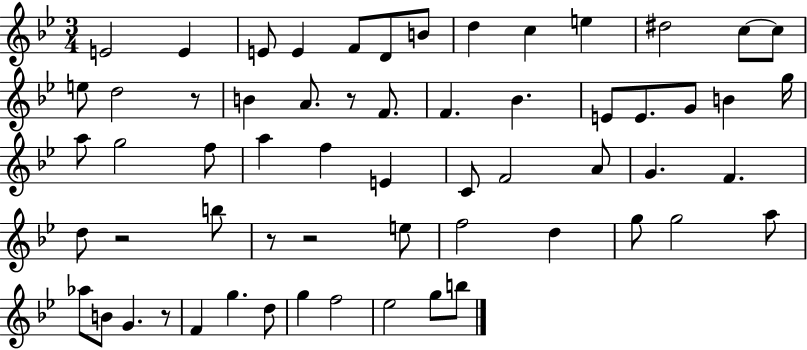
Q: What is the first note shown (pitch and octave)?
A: E4